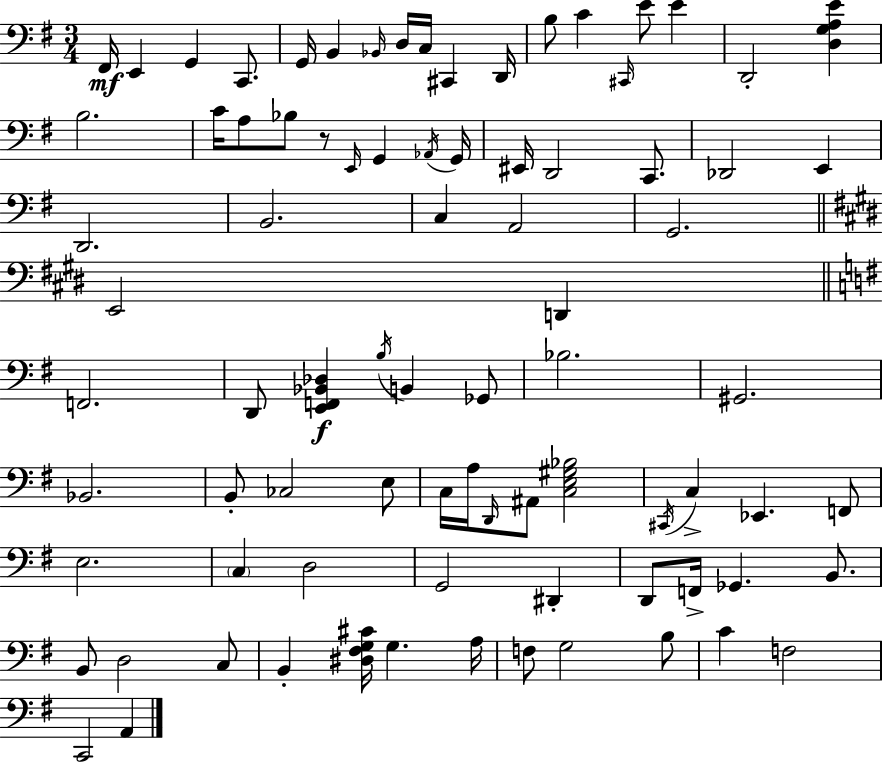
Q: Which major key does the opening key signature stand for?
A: G major